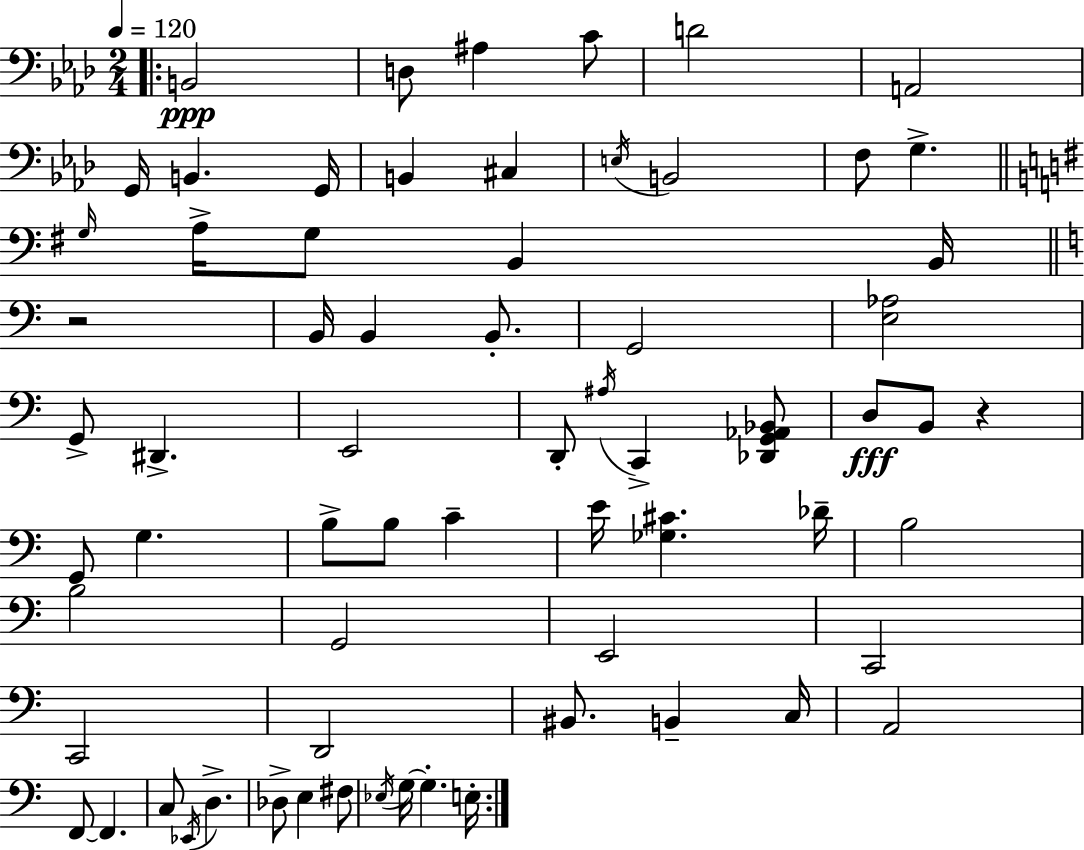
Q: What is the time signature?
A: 2/4